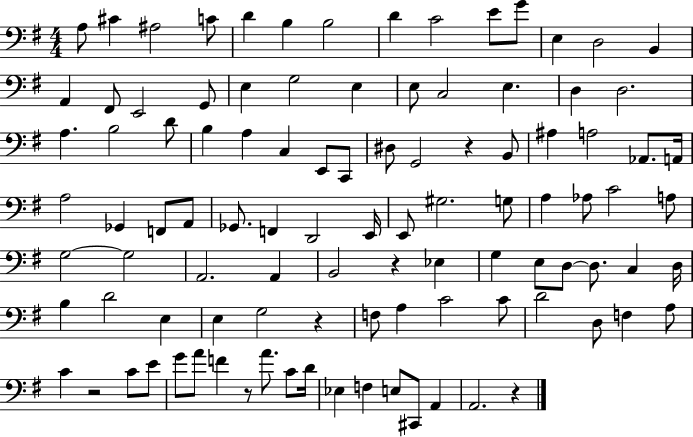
{
  \clef bass
  \numericTimeSignature
  \time 4/4
  \key g \major
  a8 cis'4 ais2 c'8 | d'4 b4 b2 | d'4 c'2 e'8 g'8 | e4 d2 b,4 | \break a,4 fis,8 e,2 g,8 | e4 g2 e4 | e8 c2 e4. | d4 d2. | \break a4. b2 d'8 | b4 a4 c4 e,8 c,8 | dis8 g,2 r4 b,8 | ais4 a2 aes,8. a,16 | \break a2 ges,4 f,8 a,8 | ges,8. f,4 d,2 e,16 | e,8 gis2. g8 | a4 aes8 c'2 a8 | \break g2~ g2 | a,2. a,4 | b,2 r4 ees4 | g4 e8 d8~ d8. c4 d16 | \break b4 d'2 e4 | e4 g2 r4 | f8 a4 c'2 c'8 | d'2 d8 f4 a8 | \break c'4 r2 c'8 e'8 | g'8 a'8 f'4 r8 a'8. c'8 d'16 | ees4 f4 e8 cis,8 a,4 | a,2. r4 | \break \bar "|."
}